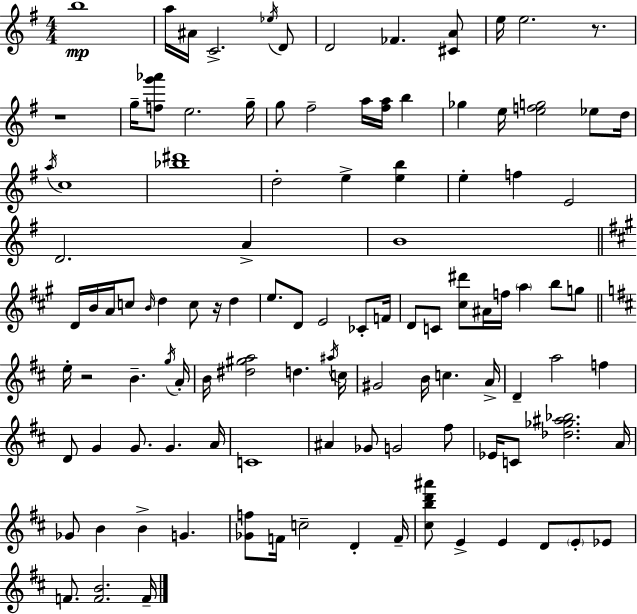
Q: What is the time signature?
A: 4/4